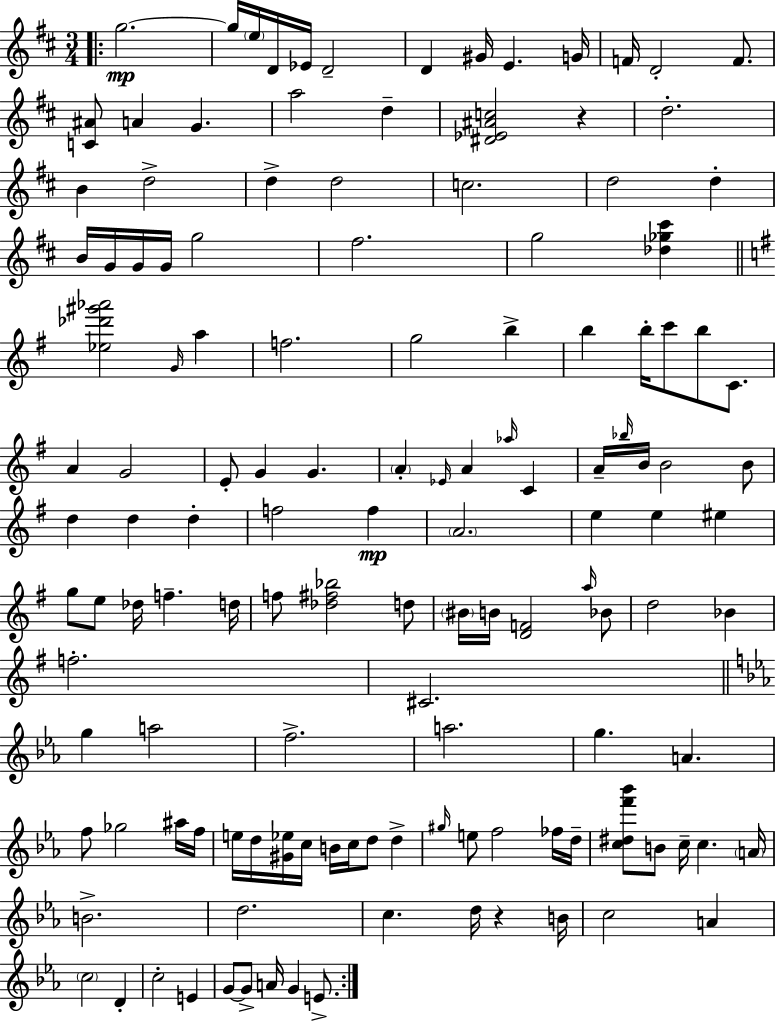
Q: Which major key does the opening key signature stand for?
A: D major